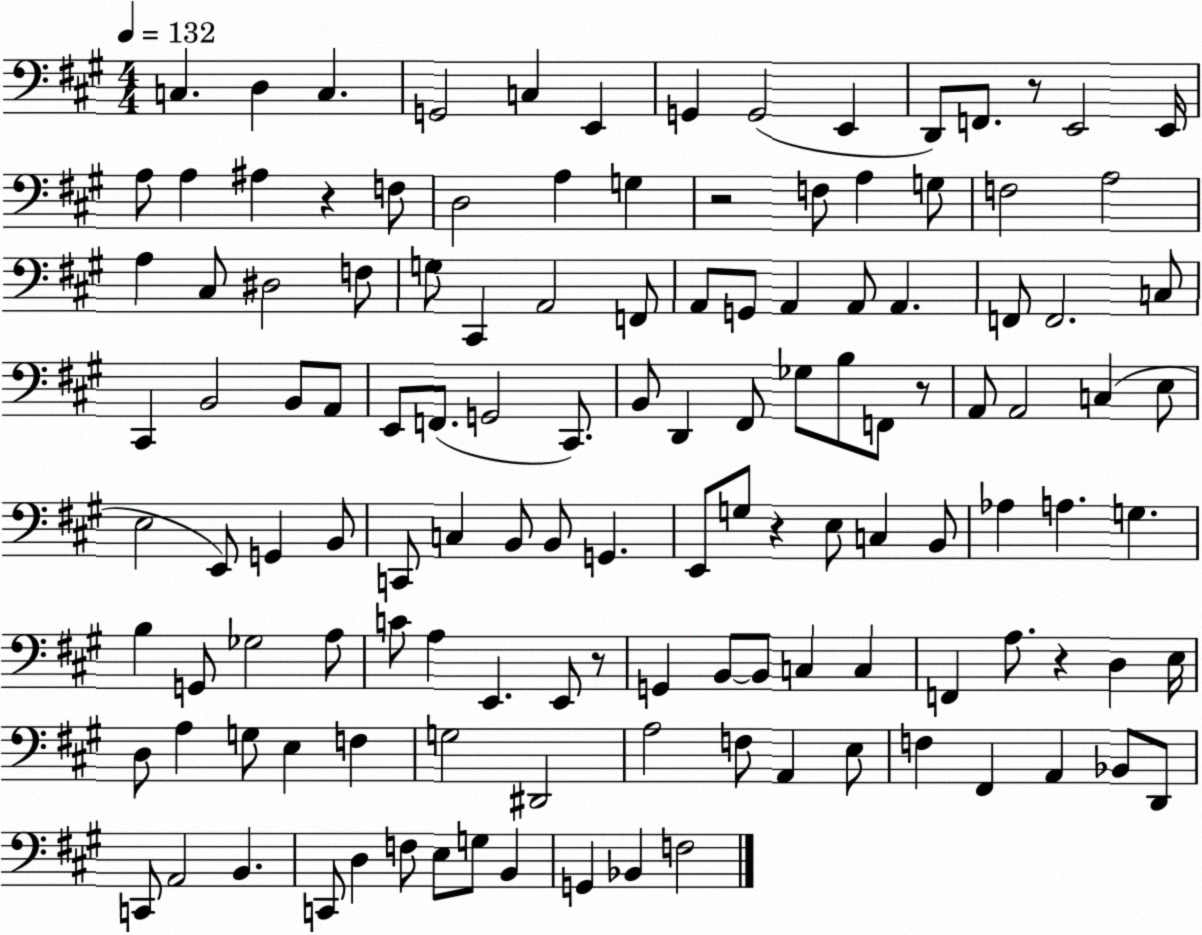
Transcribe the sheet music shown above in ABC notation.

X:1
T:
M:4/4
L:1/8
Q:1/4=132
K:A clef=bass
=C,3 D,2 =C,3 | =G,,4 =C,2 E,,2 | =G,,2 (=G,,4 E,,2 | D,,) =F,,3/2 z E,,4 E,,/2 |
A, A,2 ^A,2 z2 =F, | D,4 A,2 =G,2 | z4 =F, A,2 =G, | =F,4 A,4 |
A,2 C, ^D,4 =F, | =G, C,,2 A,,4 =F,, | A,, =G,, A,,2 A,, A,,3 | =F,, =F,,6 =C, |
C,,2 B,,4 B,, A,, | E,, (=F,,3/2 =G,,4 C,,3/2) | B,, D,,2 F,, _G, B, =F,, z | A,, A,,4 (=C,2 E, |
E,4 E,,) =G,,2 B,, | =C,, =C,2 B,, B,, =G,,3 | E,, =G, z2 E, =C,2 B,, | _A,2 =A,3 =G,3 |
B,2 =G,, _G,4 A, | =C A,2 E,,3 E,, z | =G,,2 B,,- B,, =C,2 =C,2 | =F,,2 A,3/2 z2 D,2 E,/2 |
D, A,2 =G, E,2 =F,2 | =G,4 ^D,,4 | A,4 =F, A,,2 E, | =F,2 ^F,,2 A,,2 _B,, D,, |
=C,, A,,4 B,,3 | =C,, D,2 =F, E, =G, B,,2 | =G,,2 _B,,2 =F,4 |]